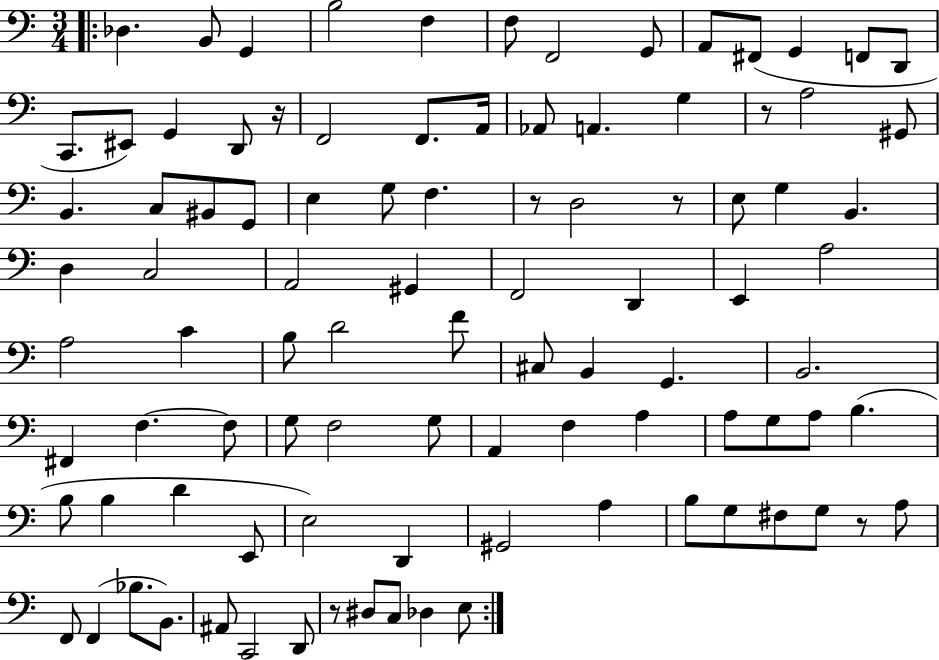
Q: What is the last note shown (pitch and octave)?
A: E3